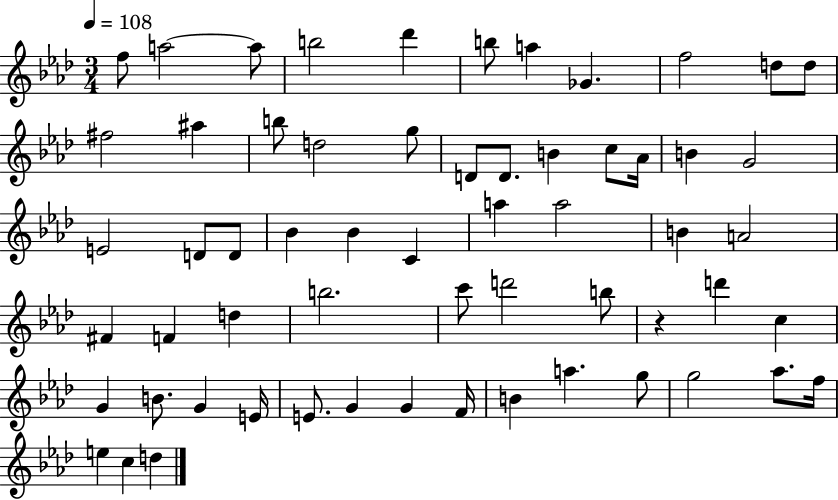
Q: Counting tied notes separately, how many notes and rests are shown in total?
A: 60